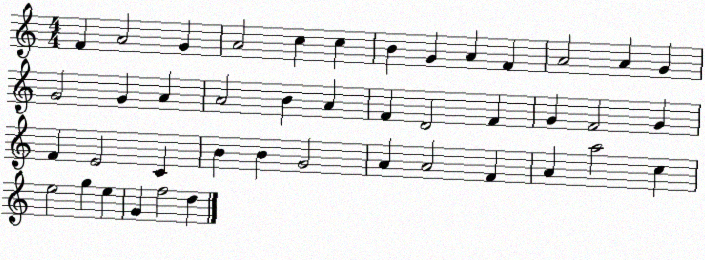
X:1
T:
M:4/4
L:1/8
K:C
F2 A4 G2 | A4 c2 c2 | B2 G2 A2 F2 | A4 A2 G2 |
G4 G2 A2 | A4 B2 A2 | F2 D4 F2 | G2 F4 G2 |
F2 E4 C2 | B2 B2 G4 | A2 A4 F2 | A2 a4 c2 |
e4 g2 e2 | G2 f4 d2 |]